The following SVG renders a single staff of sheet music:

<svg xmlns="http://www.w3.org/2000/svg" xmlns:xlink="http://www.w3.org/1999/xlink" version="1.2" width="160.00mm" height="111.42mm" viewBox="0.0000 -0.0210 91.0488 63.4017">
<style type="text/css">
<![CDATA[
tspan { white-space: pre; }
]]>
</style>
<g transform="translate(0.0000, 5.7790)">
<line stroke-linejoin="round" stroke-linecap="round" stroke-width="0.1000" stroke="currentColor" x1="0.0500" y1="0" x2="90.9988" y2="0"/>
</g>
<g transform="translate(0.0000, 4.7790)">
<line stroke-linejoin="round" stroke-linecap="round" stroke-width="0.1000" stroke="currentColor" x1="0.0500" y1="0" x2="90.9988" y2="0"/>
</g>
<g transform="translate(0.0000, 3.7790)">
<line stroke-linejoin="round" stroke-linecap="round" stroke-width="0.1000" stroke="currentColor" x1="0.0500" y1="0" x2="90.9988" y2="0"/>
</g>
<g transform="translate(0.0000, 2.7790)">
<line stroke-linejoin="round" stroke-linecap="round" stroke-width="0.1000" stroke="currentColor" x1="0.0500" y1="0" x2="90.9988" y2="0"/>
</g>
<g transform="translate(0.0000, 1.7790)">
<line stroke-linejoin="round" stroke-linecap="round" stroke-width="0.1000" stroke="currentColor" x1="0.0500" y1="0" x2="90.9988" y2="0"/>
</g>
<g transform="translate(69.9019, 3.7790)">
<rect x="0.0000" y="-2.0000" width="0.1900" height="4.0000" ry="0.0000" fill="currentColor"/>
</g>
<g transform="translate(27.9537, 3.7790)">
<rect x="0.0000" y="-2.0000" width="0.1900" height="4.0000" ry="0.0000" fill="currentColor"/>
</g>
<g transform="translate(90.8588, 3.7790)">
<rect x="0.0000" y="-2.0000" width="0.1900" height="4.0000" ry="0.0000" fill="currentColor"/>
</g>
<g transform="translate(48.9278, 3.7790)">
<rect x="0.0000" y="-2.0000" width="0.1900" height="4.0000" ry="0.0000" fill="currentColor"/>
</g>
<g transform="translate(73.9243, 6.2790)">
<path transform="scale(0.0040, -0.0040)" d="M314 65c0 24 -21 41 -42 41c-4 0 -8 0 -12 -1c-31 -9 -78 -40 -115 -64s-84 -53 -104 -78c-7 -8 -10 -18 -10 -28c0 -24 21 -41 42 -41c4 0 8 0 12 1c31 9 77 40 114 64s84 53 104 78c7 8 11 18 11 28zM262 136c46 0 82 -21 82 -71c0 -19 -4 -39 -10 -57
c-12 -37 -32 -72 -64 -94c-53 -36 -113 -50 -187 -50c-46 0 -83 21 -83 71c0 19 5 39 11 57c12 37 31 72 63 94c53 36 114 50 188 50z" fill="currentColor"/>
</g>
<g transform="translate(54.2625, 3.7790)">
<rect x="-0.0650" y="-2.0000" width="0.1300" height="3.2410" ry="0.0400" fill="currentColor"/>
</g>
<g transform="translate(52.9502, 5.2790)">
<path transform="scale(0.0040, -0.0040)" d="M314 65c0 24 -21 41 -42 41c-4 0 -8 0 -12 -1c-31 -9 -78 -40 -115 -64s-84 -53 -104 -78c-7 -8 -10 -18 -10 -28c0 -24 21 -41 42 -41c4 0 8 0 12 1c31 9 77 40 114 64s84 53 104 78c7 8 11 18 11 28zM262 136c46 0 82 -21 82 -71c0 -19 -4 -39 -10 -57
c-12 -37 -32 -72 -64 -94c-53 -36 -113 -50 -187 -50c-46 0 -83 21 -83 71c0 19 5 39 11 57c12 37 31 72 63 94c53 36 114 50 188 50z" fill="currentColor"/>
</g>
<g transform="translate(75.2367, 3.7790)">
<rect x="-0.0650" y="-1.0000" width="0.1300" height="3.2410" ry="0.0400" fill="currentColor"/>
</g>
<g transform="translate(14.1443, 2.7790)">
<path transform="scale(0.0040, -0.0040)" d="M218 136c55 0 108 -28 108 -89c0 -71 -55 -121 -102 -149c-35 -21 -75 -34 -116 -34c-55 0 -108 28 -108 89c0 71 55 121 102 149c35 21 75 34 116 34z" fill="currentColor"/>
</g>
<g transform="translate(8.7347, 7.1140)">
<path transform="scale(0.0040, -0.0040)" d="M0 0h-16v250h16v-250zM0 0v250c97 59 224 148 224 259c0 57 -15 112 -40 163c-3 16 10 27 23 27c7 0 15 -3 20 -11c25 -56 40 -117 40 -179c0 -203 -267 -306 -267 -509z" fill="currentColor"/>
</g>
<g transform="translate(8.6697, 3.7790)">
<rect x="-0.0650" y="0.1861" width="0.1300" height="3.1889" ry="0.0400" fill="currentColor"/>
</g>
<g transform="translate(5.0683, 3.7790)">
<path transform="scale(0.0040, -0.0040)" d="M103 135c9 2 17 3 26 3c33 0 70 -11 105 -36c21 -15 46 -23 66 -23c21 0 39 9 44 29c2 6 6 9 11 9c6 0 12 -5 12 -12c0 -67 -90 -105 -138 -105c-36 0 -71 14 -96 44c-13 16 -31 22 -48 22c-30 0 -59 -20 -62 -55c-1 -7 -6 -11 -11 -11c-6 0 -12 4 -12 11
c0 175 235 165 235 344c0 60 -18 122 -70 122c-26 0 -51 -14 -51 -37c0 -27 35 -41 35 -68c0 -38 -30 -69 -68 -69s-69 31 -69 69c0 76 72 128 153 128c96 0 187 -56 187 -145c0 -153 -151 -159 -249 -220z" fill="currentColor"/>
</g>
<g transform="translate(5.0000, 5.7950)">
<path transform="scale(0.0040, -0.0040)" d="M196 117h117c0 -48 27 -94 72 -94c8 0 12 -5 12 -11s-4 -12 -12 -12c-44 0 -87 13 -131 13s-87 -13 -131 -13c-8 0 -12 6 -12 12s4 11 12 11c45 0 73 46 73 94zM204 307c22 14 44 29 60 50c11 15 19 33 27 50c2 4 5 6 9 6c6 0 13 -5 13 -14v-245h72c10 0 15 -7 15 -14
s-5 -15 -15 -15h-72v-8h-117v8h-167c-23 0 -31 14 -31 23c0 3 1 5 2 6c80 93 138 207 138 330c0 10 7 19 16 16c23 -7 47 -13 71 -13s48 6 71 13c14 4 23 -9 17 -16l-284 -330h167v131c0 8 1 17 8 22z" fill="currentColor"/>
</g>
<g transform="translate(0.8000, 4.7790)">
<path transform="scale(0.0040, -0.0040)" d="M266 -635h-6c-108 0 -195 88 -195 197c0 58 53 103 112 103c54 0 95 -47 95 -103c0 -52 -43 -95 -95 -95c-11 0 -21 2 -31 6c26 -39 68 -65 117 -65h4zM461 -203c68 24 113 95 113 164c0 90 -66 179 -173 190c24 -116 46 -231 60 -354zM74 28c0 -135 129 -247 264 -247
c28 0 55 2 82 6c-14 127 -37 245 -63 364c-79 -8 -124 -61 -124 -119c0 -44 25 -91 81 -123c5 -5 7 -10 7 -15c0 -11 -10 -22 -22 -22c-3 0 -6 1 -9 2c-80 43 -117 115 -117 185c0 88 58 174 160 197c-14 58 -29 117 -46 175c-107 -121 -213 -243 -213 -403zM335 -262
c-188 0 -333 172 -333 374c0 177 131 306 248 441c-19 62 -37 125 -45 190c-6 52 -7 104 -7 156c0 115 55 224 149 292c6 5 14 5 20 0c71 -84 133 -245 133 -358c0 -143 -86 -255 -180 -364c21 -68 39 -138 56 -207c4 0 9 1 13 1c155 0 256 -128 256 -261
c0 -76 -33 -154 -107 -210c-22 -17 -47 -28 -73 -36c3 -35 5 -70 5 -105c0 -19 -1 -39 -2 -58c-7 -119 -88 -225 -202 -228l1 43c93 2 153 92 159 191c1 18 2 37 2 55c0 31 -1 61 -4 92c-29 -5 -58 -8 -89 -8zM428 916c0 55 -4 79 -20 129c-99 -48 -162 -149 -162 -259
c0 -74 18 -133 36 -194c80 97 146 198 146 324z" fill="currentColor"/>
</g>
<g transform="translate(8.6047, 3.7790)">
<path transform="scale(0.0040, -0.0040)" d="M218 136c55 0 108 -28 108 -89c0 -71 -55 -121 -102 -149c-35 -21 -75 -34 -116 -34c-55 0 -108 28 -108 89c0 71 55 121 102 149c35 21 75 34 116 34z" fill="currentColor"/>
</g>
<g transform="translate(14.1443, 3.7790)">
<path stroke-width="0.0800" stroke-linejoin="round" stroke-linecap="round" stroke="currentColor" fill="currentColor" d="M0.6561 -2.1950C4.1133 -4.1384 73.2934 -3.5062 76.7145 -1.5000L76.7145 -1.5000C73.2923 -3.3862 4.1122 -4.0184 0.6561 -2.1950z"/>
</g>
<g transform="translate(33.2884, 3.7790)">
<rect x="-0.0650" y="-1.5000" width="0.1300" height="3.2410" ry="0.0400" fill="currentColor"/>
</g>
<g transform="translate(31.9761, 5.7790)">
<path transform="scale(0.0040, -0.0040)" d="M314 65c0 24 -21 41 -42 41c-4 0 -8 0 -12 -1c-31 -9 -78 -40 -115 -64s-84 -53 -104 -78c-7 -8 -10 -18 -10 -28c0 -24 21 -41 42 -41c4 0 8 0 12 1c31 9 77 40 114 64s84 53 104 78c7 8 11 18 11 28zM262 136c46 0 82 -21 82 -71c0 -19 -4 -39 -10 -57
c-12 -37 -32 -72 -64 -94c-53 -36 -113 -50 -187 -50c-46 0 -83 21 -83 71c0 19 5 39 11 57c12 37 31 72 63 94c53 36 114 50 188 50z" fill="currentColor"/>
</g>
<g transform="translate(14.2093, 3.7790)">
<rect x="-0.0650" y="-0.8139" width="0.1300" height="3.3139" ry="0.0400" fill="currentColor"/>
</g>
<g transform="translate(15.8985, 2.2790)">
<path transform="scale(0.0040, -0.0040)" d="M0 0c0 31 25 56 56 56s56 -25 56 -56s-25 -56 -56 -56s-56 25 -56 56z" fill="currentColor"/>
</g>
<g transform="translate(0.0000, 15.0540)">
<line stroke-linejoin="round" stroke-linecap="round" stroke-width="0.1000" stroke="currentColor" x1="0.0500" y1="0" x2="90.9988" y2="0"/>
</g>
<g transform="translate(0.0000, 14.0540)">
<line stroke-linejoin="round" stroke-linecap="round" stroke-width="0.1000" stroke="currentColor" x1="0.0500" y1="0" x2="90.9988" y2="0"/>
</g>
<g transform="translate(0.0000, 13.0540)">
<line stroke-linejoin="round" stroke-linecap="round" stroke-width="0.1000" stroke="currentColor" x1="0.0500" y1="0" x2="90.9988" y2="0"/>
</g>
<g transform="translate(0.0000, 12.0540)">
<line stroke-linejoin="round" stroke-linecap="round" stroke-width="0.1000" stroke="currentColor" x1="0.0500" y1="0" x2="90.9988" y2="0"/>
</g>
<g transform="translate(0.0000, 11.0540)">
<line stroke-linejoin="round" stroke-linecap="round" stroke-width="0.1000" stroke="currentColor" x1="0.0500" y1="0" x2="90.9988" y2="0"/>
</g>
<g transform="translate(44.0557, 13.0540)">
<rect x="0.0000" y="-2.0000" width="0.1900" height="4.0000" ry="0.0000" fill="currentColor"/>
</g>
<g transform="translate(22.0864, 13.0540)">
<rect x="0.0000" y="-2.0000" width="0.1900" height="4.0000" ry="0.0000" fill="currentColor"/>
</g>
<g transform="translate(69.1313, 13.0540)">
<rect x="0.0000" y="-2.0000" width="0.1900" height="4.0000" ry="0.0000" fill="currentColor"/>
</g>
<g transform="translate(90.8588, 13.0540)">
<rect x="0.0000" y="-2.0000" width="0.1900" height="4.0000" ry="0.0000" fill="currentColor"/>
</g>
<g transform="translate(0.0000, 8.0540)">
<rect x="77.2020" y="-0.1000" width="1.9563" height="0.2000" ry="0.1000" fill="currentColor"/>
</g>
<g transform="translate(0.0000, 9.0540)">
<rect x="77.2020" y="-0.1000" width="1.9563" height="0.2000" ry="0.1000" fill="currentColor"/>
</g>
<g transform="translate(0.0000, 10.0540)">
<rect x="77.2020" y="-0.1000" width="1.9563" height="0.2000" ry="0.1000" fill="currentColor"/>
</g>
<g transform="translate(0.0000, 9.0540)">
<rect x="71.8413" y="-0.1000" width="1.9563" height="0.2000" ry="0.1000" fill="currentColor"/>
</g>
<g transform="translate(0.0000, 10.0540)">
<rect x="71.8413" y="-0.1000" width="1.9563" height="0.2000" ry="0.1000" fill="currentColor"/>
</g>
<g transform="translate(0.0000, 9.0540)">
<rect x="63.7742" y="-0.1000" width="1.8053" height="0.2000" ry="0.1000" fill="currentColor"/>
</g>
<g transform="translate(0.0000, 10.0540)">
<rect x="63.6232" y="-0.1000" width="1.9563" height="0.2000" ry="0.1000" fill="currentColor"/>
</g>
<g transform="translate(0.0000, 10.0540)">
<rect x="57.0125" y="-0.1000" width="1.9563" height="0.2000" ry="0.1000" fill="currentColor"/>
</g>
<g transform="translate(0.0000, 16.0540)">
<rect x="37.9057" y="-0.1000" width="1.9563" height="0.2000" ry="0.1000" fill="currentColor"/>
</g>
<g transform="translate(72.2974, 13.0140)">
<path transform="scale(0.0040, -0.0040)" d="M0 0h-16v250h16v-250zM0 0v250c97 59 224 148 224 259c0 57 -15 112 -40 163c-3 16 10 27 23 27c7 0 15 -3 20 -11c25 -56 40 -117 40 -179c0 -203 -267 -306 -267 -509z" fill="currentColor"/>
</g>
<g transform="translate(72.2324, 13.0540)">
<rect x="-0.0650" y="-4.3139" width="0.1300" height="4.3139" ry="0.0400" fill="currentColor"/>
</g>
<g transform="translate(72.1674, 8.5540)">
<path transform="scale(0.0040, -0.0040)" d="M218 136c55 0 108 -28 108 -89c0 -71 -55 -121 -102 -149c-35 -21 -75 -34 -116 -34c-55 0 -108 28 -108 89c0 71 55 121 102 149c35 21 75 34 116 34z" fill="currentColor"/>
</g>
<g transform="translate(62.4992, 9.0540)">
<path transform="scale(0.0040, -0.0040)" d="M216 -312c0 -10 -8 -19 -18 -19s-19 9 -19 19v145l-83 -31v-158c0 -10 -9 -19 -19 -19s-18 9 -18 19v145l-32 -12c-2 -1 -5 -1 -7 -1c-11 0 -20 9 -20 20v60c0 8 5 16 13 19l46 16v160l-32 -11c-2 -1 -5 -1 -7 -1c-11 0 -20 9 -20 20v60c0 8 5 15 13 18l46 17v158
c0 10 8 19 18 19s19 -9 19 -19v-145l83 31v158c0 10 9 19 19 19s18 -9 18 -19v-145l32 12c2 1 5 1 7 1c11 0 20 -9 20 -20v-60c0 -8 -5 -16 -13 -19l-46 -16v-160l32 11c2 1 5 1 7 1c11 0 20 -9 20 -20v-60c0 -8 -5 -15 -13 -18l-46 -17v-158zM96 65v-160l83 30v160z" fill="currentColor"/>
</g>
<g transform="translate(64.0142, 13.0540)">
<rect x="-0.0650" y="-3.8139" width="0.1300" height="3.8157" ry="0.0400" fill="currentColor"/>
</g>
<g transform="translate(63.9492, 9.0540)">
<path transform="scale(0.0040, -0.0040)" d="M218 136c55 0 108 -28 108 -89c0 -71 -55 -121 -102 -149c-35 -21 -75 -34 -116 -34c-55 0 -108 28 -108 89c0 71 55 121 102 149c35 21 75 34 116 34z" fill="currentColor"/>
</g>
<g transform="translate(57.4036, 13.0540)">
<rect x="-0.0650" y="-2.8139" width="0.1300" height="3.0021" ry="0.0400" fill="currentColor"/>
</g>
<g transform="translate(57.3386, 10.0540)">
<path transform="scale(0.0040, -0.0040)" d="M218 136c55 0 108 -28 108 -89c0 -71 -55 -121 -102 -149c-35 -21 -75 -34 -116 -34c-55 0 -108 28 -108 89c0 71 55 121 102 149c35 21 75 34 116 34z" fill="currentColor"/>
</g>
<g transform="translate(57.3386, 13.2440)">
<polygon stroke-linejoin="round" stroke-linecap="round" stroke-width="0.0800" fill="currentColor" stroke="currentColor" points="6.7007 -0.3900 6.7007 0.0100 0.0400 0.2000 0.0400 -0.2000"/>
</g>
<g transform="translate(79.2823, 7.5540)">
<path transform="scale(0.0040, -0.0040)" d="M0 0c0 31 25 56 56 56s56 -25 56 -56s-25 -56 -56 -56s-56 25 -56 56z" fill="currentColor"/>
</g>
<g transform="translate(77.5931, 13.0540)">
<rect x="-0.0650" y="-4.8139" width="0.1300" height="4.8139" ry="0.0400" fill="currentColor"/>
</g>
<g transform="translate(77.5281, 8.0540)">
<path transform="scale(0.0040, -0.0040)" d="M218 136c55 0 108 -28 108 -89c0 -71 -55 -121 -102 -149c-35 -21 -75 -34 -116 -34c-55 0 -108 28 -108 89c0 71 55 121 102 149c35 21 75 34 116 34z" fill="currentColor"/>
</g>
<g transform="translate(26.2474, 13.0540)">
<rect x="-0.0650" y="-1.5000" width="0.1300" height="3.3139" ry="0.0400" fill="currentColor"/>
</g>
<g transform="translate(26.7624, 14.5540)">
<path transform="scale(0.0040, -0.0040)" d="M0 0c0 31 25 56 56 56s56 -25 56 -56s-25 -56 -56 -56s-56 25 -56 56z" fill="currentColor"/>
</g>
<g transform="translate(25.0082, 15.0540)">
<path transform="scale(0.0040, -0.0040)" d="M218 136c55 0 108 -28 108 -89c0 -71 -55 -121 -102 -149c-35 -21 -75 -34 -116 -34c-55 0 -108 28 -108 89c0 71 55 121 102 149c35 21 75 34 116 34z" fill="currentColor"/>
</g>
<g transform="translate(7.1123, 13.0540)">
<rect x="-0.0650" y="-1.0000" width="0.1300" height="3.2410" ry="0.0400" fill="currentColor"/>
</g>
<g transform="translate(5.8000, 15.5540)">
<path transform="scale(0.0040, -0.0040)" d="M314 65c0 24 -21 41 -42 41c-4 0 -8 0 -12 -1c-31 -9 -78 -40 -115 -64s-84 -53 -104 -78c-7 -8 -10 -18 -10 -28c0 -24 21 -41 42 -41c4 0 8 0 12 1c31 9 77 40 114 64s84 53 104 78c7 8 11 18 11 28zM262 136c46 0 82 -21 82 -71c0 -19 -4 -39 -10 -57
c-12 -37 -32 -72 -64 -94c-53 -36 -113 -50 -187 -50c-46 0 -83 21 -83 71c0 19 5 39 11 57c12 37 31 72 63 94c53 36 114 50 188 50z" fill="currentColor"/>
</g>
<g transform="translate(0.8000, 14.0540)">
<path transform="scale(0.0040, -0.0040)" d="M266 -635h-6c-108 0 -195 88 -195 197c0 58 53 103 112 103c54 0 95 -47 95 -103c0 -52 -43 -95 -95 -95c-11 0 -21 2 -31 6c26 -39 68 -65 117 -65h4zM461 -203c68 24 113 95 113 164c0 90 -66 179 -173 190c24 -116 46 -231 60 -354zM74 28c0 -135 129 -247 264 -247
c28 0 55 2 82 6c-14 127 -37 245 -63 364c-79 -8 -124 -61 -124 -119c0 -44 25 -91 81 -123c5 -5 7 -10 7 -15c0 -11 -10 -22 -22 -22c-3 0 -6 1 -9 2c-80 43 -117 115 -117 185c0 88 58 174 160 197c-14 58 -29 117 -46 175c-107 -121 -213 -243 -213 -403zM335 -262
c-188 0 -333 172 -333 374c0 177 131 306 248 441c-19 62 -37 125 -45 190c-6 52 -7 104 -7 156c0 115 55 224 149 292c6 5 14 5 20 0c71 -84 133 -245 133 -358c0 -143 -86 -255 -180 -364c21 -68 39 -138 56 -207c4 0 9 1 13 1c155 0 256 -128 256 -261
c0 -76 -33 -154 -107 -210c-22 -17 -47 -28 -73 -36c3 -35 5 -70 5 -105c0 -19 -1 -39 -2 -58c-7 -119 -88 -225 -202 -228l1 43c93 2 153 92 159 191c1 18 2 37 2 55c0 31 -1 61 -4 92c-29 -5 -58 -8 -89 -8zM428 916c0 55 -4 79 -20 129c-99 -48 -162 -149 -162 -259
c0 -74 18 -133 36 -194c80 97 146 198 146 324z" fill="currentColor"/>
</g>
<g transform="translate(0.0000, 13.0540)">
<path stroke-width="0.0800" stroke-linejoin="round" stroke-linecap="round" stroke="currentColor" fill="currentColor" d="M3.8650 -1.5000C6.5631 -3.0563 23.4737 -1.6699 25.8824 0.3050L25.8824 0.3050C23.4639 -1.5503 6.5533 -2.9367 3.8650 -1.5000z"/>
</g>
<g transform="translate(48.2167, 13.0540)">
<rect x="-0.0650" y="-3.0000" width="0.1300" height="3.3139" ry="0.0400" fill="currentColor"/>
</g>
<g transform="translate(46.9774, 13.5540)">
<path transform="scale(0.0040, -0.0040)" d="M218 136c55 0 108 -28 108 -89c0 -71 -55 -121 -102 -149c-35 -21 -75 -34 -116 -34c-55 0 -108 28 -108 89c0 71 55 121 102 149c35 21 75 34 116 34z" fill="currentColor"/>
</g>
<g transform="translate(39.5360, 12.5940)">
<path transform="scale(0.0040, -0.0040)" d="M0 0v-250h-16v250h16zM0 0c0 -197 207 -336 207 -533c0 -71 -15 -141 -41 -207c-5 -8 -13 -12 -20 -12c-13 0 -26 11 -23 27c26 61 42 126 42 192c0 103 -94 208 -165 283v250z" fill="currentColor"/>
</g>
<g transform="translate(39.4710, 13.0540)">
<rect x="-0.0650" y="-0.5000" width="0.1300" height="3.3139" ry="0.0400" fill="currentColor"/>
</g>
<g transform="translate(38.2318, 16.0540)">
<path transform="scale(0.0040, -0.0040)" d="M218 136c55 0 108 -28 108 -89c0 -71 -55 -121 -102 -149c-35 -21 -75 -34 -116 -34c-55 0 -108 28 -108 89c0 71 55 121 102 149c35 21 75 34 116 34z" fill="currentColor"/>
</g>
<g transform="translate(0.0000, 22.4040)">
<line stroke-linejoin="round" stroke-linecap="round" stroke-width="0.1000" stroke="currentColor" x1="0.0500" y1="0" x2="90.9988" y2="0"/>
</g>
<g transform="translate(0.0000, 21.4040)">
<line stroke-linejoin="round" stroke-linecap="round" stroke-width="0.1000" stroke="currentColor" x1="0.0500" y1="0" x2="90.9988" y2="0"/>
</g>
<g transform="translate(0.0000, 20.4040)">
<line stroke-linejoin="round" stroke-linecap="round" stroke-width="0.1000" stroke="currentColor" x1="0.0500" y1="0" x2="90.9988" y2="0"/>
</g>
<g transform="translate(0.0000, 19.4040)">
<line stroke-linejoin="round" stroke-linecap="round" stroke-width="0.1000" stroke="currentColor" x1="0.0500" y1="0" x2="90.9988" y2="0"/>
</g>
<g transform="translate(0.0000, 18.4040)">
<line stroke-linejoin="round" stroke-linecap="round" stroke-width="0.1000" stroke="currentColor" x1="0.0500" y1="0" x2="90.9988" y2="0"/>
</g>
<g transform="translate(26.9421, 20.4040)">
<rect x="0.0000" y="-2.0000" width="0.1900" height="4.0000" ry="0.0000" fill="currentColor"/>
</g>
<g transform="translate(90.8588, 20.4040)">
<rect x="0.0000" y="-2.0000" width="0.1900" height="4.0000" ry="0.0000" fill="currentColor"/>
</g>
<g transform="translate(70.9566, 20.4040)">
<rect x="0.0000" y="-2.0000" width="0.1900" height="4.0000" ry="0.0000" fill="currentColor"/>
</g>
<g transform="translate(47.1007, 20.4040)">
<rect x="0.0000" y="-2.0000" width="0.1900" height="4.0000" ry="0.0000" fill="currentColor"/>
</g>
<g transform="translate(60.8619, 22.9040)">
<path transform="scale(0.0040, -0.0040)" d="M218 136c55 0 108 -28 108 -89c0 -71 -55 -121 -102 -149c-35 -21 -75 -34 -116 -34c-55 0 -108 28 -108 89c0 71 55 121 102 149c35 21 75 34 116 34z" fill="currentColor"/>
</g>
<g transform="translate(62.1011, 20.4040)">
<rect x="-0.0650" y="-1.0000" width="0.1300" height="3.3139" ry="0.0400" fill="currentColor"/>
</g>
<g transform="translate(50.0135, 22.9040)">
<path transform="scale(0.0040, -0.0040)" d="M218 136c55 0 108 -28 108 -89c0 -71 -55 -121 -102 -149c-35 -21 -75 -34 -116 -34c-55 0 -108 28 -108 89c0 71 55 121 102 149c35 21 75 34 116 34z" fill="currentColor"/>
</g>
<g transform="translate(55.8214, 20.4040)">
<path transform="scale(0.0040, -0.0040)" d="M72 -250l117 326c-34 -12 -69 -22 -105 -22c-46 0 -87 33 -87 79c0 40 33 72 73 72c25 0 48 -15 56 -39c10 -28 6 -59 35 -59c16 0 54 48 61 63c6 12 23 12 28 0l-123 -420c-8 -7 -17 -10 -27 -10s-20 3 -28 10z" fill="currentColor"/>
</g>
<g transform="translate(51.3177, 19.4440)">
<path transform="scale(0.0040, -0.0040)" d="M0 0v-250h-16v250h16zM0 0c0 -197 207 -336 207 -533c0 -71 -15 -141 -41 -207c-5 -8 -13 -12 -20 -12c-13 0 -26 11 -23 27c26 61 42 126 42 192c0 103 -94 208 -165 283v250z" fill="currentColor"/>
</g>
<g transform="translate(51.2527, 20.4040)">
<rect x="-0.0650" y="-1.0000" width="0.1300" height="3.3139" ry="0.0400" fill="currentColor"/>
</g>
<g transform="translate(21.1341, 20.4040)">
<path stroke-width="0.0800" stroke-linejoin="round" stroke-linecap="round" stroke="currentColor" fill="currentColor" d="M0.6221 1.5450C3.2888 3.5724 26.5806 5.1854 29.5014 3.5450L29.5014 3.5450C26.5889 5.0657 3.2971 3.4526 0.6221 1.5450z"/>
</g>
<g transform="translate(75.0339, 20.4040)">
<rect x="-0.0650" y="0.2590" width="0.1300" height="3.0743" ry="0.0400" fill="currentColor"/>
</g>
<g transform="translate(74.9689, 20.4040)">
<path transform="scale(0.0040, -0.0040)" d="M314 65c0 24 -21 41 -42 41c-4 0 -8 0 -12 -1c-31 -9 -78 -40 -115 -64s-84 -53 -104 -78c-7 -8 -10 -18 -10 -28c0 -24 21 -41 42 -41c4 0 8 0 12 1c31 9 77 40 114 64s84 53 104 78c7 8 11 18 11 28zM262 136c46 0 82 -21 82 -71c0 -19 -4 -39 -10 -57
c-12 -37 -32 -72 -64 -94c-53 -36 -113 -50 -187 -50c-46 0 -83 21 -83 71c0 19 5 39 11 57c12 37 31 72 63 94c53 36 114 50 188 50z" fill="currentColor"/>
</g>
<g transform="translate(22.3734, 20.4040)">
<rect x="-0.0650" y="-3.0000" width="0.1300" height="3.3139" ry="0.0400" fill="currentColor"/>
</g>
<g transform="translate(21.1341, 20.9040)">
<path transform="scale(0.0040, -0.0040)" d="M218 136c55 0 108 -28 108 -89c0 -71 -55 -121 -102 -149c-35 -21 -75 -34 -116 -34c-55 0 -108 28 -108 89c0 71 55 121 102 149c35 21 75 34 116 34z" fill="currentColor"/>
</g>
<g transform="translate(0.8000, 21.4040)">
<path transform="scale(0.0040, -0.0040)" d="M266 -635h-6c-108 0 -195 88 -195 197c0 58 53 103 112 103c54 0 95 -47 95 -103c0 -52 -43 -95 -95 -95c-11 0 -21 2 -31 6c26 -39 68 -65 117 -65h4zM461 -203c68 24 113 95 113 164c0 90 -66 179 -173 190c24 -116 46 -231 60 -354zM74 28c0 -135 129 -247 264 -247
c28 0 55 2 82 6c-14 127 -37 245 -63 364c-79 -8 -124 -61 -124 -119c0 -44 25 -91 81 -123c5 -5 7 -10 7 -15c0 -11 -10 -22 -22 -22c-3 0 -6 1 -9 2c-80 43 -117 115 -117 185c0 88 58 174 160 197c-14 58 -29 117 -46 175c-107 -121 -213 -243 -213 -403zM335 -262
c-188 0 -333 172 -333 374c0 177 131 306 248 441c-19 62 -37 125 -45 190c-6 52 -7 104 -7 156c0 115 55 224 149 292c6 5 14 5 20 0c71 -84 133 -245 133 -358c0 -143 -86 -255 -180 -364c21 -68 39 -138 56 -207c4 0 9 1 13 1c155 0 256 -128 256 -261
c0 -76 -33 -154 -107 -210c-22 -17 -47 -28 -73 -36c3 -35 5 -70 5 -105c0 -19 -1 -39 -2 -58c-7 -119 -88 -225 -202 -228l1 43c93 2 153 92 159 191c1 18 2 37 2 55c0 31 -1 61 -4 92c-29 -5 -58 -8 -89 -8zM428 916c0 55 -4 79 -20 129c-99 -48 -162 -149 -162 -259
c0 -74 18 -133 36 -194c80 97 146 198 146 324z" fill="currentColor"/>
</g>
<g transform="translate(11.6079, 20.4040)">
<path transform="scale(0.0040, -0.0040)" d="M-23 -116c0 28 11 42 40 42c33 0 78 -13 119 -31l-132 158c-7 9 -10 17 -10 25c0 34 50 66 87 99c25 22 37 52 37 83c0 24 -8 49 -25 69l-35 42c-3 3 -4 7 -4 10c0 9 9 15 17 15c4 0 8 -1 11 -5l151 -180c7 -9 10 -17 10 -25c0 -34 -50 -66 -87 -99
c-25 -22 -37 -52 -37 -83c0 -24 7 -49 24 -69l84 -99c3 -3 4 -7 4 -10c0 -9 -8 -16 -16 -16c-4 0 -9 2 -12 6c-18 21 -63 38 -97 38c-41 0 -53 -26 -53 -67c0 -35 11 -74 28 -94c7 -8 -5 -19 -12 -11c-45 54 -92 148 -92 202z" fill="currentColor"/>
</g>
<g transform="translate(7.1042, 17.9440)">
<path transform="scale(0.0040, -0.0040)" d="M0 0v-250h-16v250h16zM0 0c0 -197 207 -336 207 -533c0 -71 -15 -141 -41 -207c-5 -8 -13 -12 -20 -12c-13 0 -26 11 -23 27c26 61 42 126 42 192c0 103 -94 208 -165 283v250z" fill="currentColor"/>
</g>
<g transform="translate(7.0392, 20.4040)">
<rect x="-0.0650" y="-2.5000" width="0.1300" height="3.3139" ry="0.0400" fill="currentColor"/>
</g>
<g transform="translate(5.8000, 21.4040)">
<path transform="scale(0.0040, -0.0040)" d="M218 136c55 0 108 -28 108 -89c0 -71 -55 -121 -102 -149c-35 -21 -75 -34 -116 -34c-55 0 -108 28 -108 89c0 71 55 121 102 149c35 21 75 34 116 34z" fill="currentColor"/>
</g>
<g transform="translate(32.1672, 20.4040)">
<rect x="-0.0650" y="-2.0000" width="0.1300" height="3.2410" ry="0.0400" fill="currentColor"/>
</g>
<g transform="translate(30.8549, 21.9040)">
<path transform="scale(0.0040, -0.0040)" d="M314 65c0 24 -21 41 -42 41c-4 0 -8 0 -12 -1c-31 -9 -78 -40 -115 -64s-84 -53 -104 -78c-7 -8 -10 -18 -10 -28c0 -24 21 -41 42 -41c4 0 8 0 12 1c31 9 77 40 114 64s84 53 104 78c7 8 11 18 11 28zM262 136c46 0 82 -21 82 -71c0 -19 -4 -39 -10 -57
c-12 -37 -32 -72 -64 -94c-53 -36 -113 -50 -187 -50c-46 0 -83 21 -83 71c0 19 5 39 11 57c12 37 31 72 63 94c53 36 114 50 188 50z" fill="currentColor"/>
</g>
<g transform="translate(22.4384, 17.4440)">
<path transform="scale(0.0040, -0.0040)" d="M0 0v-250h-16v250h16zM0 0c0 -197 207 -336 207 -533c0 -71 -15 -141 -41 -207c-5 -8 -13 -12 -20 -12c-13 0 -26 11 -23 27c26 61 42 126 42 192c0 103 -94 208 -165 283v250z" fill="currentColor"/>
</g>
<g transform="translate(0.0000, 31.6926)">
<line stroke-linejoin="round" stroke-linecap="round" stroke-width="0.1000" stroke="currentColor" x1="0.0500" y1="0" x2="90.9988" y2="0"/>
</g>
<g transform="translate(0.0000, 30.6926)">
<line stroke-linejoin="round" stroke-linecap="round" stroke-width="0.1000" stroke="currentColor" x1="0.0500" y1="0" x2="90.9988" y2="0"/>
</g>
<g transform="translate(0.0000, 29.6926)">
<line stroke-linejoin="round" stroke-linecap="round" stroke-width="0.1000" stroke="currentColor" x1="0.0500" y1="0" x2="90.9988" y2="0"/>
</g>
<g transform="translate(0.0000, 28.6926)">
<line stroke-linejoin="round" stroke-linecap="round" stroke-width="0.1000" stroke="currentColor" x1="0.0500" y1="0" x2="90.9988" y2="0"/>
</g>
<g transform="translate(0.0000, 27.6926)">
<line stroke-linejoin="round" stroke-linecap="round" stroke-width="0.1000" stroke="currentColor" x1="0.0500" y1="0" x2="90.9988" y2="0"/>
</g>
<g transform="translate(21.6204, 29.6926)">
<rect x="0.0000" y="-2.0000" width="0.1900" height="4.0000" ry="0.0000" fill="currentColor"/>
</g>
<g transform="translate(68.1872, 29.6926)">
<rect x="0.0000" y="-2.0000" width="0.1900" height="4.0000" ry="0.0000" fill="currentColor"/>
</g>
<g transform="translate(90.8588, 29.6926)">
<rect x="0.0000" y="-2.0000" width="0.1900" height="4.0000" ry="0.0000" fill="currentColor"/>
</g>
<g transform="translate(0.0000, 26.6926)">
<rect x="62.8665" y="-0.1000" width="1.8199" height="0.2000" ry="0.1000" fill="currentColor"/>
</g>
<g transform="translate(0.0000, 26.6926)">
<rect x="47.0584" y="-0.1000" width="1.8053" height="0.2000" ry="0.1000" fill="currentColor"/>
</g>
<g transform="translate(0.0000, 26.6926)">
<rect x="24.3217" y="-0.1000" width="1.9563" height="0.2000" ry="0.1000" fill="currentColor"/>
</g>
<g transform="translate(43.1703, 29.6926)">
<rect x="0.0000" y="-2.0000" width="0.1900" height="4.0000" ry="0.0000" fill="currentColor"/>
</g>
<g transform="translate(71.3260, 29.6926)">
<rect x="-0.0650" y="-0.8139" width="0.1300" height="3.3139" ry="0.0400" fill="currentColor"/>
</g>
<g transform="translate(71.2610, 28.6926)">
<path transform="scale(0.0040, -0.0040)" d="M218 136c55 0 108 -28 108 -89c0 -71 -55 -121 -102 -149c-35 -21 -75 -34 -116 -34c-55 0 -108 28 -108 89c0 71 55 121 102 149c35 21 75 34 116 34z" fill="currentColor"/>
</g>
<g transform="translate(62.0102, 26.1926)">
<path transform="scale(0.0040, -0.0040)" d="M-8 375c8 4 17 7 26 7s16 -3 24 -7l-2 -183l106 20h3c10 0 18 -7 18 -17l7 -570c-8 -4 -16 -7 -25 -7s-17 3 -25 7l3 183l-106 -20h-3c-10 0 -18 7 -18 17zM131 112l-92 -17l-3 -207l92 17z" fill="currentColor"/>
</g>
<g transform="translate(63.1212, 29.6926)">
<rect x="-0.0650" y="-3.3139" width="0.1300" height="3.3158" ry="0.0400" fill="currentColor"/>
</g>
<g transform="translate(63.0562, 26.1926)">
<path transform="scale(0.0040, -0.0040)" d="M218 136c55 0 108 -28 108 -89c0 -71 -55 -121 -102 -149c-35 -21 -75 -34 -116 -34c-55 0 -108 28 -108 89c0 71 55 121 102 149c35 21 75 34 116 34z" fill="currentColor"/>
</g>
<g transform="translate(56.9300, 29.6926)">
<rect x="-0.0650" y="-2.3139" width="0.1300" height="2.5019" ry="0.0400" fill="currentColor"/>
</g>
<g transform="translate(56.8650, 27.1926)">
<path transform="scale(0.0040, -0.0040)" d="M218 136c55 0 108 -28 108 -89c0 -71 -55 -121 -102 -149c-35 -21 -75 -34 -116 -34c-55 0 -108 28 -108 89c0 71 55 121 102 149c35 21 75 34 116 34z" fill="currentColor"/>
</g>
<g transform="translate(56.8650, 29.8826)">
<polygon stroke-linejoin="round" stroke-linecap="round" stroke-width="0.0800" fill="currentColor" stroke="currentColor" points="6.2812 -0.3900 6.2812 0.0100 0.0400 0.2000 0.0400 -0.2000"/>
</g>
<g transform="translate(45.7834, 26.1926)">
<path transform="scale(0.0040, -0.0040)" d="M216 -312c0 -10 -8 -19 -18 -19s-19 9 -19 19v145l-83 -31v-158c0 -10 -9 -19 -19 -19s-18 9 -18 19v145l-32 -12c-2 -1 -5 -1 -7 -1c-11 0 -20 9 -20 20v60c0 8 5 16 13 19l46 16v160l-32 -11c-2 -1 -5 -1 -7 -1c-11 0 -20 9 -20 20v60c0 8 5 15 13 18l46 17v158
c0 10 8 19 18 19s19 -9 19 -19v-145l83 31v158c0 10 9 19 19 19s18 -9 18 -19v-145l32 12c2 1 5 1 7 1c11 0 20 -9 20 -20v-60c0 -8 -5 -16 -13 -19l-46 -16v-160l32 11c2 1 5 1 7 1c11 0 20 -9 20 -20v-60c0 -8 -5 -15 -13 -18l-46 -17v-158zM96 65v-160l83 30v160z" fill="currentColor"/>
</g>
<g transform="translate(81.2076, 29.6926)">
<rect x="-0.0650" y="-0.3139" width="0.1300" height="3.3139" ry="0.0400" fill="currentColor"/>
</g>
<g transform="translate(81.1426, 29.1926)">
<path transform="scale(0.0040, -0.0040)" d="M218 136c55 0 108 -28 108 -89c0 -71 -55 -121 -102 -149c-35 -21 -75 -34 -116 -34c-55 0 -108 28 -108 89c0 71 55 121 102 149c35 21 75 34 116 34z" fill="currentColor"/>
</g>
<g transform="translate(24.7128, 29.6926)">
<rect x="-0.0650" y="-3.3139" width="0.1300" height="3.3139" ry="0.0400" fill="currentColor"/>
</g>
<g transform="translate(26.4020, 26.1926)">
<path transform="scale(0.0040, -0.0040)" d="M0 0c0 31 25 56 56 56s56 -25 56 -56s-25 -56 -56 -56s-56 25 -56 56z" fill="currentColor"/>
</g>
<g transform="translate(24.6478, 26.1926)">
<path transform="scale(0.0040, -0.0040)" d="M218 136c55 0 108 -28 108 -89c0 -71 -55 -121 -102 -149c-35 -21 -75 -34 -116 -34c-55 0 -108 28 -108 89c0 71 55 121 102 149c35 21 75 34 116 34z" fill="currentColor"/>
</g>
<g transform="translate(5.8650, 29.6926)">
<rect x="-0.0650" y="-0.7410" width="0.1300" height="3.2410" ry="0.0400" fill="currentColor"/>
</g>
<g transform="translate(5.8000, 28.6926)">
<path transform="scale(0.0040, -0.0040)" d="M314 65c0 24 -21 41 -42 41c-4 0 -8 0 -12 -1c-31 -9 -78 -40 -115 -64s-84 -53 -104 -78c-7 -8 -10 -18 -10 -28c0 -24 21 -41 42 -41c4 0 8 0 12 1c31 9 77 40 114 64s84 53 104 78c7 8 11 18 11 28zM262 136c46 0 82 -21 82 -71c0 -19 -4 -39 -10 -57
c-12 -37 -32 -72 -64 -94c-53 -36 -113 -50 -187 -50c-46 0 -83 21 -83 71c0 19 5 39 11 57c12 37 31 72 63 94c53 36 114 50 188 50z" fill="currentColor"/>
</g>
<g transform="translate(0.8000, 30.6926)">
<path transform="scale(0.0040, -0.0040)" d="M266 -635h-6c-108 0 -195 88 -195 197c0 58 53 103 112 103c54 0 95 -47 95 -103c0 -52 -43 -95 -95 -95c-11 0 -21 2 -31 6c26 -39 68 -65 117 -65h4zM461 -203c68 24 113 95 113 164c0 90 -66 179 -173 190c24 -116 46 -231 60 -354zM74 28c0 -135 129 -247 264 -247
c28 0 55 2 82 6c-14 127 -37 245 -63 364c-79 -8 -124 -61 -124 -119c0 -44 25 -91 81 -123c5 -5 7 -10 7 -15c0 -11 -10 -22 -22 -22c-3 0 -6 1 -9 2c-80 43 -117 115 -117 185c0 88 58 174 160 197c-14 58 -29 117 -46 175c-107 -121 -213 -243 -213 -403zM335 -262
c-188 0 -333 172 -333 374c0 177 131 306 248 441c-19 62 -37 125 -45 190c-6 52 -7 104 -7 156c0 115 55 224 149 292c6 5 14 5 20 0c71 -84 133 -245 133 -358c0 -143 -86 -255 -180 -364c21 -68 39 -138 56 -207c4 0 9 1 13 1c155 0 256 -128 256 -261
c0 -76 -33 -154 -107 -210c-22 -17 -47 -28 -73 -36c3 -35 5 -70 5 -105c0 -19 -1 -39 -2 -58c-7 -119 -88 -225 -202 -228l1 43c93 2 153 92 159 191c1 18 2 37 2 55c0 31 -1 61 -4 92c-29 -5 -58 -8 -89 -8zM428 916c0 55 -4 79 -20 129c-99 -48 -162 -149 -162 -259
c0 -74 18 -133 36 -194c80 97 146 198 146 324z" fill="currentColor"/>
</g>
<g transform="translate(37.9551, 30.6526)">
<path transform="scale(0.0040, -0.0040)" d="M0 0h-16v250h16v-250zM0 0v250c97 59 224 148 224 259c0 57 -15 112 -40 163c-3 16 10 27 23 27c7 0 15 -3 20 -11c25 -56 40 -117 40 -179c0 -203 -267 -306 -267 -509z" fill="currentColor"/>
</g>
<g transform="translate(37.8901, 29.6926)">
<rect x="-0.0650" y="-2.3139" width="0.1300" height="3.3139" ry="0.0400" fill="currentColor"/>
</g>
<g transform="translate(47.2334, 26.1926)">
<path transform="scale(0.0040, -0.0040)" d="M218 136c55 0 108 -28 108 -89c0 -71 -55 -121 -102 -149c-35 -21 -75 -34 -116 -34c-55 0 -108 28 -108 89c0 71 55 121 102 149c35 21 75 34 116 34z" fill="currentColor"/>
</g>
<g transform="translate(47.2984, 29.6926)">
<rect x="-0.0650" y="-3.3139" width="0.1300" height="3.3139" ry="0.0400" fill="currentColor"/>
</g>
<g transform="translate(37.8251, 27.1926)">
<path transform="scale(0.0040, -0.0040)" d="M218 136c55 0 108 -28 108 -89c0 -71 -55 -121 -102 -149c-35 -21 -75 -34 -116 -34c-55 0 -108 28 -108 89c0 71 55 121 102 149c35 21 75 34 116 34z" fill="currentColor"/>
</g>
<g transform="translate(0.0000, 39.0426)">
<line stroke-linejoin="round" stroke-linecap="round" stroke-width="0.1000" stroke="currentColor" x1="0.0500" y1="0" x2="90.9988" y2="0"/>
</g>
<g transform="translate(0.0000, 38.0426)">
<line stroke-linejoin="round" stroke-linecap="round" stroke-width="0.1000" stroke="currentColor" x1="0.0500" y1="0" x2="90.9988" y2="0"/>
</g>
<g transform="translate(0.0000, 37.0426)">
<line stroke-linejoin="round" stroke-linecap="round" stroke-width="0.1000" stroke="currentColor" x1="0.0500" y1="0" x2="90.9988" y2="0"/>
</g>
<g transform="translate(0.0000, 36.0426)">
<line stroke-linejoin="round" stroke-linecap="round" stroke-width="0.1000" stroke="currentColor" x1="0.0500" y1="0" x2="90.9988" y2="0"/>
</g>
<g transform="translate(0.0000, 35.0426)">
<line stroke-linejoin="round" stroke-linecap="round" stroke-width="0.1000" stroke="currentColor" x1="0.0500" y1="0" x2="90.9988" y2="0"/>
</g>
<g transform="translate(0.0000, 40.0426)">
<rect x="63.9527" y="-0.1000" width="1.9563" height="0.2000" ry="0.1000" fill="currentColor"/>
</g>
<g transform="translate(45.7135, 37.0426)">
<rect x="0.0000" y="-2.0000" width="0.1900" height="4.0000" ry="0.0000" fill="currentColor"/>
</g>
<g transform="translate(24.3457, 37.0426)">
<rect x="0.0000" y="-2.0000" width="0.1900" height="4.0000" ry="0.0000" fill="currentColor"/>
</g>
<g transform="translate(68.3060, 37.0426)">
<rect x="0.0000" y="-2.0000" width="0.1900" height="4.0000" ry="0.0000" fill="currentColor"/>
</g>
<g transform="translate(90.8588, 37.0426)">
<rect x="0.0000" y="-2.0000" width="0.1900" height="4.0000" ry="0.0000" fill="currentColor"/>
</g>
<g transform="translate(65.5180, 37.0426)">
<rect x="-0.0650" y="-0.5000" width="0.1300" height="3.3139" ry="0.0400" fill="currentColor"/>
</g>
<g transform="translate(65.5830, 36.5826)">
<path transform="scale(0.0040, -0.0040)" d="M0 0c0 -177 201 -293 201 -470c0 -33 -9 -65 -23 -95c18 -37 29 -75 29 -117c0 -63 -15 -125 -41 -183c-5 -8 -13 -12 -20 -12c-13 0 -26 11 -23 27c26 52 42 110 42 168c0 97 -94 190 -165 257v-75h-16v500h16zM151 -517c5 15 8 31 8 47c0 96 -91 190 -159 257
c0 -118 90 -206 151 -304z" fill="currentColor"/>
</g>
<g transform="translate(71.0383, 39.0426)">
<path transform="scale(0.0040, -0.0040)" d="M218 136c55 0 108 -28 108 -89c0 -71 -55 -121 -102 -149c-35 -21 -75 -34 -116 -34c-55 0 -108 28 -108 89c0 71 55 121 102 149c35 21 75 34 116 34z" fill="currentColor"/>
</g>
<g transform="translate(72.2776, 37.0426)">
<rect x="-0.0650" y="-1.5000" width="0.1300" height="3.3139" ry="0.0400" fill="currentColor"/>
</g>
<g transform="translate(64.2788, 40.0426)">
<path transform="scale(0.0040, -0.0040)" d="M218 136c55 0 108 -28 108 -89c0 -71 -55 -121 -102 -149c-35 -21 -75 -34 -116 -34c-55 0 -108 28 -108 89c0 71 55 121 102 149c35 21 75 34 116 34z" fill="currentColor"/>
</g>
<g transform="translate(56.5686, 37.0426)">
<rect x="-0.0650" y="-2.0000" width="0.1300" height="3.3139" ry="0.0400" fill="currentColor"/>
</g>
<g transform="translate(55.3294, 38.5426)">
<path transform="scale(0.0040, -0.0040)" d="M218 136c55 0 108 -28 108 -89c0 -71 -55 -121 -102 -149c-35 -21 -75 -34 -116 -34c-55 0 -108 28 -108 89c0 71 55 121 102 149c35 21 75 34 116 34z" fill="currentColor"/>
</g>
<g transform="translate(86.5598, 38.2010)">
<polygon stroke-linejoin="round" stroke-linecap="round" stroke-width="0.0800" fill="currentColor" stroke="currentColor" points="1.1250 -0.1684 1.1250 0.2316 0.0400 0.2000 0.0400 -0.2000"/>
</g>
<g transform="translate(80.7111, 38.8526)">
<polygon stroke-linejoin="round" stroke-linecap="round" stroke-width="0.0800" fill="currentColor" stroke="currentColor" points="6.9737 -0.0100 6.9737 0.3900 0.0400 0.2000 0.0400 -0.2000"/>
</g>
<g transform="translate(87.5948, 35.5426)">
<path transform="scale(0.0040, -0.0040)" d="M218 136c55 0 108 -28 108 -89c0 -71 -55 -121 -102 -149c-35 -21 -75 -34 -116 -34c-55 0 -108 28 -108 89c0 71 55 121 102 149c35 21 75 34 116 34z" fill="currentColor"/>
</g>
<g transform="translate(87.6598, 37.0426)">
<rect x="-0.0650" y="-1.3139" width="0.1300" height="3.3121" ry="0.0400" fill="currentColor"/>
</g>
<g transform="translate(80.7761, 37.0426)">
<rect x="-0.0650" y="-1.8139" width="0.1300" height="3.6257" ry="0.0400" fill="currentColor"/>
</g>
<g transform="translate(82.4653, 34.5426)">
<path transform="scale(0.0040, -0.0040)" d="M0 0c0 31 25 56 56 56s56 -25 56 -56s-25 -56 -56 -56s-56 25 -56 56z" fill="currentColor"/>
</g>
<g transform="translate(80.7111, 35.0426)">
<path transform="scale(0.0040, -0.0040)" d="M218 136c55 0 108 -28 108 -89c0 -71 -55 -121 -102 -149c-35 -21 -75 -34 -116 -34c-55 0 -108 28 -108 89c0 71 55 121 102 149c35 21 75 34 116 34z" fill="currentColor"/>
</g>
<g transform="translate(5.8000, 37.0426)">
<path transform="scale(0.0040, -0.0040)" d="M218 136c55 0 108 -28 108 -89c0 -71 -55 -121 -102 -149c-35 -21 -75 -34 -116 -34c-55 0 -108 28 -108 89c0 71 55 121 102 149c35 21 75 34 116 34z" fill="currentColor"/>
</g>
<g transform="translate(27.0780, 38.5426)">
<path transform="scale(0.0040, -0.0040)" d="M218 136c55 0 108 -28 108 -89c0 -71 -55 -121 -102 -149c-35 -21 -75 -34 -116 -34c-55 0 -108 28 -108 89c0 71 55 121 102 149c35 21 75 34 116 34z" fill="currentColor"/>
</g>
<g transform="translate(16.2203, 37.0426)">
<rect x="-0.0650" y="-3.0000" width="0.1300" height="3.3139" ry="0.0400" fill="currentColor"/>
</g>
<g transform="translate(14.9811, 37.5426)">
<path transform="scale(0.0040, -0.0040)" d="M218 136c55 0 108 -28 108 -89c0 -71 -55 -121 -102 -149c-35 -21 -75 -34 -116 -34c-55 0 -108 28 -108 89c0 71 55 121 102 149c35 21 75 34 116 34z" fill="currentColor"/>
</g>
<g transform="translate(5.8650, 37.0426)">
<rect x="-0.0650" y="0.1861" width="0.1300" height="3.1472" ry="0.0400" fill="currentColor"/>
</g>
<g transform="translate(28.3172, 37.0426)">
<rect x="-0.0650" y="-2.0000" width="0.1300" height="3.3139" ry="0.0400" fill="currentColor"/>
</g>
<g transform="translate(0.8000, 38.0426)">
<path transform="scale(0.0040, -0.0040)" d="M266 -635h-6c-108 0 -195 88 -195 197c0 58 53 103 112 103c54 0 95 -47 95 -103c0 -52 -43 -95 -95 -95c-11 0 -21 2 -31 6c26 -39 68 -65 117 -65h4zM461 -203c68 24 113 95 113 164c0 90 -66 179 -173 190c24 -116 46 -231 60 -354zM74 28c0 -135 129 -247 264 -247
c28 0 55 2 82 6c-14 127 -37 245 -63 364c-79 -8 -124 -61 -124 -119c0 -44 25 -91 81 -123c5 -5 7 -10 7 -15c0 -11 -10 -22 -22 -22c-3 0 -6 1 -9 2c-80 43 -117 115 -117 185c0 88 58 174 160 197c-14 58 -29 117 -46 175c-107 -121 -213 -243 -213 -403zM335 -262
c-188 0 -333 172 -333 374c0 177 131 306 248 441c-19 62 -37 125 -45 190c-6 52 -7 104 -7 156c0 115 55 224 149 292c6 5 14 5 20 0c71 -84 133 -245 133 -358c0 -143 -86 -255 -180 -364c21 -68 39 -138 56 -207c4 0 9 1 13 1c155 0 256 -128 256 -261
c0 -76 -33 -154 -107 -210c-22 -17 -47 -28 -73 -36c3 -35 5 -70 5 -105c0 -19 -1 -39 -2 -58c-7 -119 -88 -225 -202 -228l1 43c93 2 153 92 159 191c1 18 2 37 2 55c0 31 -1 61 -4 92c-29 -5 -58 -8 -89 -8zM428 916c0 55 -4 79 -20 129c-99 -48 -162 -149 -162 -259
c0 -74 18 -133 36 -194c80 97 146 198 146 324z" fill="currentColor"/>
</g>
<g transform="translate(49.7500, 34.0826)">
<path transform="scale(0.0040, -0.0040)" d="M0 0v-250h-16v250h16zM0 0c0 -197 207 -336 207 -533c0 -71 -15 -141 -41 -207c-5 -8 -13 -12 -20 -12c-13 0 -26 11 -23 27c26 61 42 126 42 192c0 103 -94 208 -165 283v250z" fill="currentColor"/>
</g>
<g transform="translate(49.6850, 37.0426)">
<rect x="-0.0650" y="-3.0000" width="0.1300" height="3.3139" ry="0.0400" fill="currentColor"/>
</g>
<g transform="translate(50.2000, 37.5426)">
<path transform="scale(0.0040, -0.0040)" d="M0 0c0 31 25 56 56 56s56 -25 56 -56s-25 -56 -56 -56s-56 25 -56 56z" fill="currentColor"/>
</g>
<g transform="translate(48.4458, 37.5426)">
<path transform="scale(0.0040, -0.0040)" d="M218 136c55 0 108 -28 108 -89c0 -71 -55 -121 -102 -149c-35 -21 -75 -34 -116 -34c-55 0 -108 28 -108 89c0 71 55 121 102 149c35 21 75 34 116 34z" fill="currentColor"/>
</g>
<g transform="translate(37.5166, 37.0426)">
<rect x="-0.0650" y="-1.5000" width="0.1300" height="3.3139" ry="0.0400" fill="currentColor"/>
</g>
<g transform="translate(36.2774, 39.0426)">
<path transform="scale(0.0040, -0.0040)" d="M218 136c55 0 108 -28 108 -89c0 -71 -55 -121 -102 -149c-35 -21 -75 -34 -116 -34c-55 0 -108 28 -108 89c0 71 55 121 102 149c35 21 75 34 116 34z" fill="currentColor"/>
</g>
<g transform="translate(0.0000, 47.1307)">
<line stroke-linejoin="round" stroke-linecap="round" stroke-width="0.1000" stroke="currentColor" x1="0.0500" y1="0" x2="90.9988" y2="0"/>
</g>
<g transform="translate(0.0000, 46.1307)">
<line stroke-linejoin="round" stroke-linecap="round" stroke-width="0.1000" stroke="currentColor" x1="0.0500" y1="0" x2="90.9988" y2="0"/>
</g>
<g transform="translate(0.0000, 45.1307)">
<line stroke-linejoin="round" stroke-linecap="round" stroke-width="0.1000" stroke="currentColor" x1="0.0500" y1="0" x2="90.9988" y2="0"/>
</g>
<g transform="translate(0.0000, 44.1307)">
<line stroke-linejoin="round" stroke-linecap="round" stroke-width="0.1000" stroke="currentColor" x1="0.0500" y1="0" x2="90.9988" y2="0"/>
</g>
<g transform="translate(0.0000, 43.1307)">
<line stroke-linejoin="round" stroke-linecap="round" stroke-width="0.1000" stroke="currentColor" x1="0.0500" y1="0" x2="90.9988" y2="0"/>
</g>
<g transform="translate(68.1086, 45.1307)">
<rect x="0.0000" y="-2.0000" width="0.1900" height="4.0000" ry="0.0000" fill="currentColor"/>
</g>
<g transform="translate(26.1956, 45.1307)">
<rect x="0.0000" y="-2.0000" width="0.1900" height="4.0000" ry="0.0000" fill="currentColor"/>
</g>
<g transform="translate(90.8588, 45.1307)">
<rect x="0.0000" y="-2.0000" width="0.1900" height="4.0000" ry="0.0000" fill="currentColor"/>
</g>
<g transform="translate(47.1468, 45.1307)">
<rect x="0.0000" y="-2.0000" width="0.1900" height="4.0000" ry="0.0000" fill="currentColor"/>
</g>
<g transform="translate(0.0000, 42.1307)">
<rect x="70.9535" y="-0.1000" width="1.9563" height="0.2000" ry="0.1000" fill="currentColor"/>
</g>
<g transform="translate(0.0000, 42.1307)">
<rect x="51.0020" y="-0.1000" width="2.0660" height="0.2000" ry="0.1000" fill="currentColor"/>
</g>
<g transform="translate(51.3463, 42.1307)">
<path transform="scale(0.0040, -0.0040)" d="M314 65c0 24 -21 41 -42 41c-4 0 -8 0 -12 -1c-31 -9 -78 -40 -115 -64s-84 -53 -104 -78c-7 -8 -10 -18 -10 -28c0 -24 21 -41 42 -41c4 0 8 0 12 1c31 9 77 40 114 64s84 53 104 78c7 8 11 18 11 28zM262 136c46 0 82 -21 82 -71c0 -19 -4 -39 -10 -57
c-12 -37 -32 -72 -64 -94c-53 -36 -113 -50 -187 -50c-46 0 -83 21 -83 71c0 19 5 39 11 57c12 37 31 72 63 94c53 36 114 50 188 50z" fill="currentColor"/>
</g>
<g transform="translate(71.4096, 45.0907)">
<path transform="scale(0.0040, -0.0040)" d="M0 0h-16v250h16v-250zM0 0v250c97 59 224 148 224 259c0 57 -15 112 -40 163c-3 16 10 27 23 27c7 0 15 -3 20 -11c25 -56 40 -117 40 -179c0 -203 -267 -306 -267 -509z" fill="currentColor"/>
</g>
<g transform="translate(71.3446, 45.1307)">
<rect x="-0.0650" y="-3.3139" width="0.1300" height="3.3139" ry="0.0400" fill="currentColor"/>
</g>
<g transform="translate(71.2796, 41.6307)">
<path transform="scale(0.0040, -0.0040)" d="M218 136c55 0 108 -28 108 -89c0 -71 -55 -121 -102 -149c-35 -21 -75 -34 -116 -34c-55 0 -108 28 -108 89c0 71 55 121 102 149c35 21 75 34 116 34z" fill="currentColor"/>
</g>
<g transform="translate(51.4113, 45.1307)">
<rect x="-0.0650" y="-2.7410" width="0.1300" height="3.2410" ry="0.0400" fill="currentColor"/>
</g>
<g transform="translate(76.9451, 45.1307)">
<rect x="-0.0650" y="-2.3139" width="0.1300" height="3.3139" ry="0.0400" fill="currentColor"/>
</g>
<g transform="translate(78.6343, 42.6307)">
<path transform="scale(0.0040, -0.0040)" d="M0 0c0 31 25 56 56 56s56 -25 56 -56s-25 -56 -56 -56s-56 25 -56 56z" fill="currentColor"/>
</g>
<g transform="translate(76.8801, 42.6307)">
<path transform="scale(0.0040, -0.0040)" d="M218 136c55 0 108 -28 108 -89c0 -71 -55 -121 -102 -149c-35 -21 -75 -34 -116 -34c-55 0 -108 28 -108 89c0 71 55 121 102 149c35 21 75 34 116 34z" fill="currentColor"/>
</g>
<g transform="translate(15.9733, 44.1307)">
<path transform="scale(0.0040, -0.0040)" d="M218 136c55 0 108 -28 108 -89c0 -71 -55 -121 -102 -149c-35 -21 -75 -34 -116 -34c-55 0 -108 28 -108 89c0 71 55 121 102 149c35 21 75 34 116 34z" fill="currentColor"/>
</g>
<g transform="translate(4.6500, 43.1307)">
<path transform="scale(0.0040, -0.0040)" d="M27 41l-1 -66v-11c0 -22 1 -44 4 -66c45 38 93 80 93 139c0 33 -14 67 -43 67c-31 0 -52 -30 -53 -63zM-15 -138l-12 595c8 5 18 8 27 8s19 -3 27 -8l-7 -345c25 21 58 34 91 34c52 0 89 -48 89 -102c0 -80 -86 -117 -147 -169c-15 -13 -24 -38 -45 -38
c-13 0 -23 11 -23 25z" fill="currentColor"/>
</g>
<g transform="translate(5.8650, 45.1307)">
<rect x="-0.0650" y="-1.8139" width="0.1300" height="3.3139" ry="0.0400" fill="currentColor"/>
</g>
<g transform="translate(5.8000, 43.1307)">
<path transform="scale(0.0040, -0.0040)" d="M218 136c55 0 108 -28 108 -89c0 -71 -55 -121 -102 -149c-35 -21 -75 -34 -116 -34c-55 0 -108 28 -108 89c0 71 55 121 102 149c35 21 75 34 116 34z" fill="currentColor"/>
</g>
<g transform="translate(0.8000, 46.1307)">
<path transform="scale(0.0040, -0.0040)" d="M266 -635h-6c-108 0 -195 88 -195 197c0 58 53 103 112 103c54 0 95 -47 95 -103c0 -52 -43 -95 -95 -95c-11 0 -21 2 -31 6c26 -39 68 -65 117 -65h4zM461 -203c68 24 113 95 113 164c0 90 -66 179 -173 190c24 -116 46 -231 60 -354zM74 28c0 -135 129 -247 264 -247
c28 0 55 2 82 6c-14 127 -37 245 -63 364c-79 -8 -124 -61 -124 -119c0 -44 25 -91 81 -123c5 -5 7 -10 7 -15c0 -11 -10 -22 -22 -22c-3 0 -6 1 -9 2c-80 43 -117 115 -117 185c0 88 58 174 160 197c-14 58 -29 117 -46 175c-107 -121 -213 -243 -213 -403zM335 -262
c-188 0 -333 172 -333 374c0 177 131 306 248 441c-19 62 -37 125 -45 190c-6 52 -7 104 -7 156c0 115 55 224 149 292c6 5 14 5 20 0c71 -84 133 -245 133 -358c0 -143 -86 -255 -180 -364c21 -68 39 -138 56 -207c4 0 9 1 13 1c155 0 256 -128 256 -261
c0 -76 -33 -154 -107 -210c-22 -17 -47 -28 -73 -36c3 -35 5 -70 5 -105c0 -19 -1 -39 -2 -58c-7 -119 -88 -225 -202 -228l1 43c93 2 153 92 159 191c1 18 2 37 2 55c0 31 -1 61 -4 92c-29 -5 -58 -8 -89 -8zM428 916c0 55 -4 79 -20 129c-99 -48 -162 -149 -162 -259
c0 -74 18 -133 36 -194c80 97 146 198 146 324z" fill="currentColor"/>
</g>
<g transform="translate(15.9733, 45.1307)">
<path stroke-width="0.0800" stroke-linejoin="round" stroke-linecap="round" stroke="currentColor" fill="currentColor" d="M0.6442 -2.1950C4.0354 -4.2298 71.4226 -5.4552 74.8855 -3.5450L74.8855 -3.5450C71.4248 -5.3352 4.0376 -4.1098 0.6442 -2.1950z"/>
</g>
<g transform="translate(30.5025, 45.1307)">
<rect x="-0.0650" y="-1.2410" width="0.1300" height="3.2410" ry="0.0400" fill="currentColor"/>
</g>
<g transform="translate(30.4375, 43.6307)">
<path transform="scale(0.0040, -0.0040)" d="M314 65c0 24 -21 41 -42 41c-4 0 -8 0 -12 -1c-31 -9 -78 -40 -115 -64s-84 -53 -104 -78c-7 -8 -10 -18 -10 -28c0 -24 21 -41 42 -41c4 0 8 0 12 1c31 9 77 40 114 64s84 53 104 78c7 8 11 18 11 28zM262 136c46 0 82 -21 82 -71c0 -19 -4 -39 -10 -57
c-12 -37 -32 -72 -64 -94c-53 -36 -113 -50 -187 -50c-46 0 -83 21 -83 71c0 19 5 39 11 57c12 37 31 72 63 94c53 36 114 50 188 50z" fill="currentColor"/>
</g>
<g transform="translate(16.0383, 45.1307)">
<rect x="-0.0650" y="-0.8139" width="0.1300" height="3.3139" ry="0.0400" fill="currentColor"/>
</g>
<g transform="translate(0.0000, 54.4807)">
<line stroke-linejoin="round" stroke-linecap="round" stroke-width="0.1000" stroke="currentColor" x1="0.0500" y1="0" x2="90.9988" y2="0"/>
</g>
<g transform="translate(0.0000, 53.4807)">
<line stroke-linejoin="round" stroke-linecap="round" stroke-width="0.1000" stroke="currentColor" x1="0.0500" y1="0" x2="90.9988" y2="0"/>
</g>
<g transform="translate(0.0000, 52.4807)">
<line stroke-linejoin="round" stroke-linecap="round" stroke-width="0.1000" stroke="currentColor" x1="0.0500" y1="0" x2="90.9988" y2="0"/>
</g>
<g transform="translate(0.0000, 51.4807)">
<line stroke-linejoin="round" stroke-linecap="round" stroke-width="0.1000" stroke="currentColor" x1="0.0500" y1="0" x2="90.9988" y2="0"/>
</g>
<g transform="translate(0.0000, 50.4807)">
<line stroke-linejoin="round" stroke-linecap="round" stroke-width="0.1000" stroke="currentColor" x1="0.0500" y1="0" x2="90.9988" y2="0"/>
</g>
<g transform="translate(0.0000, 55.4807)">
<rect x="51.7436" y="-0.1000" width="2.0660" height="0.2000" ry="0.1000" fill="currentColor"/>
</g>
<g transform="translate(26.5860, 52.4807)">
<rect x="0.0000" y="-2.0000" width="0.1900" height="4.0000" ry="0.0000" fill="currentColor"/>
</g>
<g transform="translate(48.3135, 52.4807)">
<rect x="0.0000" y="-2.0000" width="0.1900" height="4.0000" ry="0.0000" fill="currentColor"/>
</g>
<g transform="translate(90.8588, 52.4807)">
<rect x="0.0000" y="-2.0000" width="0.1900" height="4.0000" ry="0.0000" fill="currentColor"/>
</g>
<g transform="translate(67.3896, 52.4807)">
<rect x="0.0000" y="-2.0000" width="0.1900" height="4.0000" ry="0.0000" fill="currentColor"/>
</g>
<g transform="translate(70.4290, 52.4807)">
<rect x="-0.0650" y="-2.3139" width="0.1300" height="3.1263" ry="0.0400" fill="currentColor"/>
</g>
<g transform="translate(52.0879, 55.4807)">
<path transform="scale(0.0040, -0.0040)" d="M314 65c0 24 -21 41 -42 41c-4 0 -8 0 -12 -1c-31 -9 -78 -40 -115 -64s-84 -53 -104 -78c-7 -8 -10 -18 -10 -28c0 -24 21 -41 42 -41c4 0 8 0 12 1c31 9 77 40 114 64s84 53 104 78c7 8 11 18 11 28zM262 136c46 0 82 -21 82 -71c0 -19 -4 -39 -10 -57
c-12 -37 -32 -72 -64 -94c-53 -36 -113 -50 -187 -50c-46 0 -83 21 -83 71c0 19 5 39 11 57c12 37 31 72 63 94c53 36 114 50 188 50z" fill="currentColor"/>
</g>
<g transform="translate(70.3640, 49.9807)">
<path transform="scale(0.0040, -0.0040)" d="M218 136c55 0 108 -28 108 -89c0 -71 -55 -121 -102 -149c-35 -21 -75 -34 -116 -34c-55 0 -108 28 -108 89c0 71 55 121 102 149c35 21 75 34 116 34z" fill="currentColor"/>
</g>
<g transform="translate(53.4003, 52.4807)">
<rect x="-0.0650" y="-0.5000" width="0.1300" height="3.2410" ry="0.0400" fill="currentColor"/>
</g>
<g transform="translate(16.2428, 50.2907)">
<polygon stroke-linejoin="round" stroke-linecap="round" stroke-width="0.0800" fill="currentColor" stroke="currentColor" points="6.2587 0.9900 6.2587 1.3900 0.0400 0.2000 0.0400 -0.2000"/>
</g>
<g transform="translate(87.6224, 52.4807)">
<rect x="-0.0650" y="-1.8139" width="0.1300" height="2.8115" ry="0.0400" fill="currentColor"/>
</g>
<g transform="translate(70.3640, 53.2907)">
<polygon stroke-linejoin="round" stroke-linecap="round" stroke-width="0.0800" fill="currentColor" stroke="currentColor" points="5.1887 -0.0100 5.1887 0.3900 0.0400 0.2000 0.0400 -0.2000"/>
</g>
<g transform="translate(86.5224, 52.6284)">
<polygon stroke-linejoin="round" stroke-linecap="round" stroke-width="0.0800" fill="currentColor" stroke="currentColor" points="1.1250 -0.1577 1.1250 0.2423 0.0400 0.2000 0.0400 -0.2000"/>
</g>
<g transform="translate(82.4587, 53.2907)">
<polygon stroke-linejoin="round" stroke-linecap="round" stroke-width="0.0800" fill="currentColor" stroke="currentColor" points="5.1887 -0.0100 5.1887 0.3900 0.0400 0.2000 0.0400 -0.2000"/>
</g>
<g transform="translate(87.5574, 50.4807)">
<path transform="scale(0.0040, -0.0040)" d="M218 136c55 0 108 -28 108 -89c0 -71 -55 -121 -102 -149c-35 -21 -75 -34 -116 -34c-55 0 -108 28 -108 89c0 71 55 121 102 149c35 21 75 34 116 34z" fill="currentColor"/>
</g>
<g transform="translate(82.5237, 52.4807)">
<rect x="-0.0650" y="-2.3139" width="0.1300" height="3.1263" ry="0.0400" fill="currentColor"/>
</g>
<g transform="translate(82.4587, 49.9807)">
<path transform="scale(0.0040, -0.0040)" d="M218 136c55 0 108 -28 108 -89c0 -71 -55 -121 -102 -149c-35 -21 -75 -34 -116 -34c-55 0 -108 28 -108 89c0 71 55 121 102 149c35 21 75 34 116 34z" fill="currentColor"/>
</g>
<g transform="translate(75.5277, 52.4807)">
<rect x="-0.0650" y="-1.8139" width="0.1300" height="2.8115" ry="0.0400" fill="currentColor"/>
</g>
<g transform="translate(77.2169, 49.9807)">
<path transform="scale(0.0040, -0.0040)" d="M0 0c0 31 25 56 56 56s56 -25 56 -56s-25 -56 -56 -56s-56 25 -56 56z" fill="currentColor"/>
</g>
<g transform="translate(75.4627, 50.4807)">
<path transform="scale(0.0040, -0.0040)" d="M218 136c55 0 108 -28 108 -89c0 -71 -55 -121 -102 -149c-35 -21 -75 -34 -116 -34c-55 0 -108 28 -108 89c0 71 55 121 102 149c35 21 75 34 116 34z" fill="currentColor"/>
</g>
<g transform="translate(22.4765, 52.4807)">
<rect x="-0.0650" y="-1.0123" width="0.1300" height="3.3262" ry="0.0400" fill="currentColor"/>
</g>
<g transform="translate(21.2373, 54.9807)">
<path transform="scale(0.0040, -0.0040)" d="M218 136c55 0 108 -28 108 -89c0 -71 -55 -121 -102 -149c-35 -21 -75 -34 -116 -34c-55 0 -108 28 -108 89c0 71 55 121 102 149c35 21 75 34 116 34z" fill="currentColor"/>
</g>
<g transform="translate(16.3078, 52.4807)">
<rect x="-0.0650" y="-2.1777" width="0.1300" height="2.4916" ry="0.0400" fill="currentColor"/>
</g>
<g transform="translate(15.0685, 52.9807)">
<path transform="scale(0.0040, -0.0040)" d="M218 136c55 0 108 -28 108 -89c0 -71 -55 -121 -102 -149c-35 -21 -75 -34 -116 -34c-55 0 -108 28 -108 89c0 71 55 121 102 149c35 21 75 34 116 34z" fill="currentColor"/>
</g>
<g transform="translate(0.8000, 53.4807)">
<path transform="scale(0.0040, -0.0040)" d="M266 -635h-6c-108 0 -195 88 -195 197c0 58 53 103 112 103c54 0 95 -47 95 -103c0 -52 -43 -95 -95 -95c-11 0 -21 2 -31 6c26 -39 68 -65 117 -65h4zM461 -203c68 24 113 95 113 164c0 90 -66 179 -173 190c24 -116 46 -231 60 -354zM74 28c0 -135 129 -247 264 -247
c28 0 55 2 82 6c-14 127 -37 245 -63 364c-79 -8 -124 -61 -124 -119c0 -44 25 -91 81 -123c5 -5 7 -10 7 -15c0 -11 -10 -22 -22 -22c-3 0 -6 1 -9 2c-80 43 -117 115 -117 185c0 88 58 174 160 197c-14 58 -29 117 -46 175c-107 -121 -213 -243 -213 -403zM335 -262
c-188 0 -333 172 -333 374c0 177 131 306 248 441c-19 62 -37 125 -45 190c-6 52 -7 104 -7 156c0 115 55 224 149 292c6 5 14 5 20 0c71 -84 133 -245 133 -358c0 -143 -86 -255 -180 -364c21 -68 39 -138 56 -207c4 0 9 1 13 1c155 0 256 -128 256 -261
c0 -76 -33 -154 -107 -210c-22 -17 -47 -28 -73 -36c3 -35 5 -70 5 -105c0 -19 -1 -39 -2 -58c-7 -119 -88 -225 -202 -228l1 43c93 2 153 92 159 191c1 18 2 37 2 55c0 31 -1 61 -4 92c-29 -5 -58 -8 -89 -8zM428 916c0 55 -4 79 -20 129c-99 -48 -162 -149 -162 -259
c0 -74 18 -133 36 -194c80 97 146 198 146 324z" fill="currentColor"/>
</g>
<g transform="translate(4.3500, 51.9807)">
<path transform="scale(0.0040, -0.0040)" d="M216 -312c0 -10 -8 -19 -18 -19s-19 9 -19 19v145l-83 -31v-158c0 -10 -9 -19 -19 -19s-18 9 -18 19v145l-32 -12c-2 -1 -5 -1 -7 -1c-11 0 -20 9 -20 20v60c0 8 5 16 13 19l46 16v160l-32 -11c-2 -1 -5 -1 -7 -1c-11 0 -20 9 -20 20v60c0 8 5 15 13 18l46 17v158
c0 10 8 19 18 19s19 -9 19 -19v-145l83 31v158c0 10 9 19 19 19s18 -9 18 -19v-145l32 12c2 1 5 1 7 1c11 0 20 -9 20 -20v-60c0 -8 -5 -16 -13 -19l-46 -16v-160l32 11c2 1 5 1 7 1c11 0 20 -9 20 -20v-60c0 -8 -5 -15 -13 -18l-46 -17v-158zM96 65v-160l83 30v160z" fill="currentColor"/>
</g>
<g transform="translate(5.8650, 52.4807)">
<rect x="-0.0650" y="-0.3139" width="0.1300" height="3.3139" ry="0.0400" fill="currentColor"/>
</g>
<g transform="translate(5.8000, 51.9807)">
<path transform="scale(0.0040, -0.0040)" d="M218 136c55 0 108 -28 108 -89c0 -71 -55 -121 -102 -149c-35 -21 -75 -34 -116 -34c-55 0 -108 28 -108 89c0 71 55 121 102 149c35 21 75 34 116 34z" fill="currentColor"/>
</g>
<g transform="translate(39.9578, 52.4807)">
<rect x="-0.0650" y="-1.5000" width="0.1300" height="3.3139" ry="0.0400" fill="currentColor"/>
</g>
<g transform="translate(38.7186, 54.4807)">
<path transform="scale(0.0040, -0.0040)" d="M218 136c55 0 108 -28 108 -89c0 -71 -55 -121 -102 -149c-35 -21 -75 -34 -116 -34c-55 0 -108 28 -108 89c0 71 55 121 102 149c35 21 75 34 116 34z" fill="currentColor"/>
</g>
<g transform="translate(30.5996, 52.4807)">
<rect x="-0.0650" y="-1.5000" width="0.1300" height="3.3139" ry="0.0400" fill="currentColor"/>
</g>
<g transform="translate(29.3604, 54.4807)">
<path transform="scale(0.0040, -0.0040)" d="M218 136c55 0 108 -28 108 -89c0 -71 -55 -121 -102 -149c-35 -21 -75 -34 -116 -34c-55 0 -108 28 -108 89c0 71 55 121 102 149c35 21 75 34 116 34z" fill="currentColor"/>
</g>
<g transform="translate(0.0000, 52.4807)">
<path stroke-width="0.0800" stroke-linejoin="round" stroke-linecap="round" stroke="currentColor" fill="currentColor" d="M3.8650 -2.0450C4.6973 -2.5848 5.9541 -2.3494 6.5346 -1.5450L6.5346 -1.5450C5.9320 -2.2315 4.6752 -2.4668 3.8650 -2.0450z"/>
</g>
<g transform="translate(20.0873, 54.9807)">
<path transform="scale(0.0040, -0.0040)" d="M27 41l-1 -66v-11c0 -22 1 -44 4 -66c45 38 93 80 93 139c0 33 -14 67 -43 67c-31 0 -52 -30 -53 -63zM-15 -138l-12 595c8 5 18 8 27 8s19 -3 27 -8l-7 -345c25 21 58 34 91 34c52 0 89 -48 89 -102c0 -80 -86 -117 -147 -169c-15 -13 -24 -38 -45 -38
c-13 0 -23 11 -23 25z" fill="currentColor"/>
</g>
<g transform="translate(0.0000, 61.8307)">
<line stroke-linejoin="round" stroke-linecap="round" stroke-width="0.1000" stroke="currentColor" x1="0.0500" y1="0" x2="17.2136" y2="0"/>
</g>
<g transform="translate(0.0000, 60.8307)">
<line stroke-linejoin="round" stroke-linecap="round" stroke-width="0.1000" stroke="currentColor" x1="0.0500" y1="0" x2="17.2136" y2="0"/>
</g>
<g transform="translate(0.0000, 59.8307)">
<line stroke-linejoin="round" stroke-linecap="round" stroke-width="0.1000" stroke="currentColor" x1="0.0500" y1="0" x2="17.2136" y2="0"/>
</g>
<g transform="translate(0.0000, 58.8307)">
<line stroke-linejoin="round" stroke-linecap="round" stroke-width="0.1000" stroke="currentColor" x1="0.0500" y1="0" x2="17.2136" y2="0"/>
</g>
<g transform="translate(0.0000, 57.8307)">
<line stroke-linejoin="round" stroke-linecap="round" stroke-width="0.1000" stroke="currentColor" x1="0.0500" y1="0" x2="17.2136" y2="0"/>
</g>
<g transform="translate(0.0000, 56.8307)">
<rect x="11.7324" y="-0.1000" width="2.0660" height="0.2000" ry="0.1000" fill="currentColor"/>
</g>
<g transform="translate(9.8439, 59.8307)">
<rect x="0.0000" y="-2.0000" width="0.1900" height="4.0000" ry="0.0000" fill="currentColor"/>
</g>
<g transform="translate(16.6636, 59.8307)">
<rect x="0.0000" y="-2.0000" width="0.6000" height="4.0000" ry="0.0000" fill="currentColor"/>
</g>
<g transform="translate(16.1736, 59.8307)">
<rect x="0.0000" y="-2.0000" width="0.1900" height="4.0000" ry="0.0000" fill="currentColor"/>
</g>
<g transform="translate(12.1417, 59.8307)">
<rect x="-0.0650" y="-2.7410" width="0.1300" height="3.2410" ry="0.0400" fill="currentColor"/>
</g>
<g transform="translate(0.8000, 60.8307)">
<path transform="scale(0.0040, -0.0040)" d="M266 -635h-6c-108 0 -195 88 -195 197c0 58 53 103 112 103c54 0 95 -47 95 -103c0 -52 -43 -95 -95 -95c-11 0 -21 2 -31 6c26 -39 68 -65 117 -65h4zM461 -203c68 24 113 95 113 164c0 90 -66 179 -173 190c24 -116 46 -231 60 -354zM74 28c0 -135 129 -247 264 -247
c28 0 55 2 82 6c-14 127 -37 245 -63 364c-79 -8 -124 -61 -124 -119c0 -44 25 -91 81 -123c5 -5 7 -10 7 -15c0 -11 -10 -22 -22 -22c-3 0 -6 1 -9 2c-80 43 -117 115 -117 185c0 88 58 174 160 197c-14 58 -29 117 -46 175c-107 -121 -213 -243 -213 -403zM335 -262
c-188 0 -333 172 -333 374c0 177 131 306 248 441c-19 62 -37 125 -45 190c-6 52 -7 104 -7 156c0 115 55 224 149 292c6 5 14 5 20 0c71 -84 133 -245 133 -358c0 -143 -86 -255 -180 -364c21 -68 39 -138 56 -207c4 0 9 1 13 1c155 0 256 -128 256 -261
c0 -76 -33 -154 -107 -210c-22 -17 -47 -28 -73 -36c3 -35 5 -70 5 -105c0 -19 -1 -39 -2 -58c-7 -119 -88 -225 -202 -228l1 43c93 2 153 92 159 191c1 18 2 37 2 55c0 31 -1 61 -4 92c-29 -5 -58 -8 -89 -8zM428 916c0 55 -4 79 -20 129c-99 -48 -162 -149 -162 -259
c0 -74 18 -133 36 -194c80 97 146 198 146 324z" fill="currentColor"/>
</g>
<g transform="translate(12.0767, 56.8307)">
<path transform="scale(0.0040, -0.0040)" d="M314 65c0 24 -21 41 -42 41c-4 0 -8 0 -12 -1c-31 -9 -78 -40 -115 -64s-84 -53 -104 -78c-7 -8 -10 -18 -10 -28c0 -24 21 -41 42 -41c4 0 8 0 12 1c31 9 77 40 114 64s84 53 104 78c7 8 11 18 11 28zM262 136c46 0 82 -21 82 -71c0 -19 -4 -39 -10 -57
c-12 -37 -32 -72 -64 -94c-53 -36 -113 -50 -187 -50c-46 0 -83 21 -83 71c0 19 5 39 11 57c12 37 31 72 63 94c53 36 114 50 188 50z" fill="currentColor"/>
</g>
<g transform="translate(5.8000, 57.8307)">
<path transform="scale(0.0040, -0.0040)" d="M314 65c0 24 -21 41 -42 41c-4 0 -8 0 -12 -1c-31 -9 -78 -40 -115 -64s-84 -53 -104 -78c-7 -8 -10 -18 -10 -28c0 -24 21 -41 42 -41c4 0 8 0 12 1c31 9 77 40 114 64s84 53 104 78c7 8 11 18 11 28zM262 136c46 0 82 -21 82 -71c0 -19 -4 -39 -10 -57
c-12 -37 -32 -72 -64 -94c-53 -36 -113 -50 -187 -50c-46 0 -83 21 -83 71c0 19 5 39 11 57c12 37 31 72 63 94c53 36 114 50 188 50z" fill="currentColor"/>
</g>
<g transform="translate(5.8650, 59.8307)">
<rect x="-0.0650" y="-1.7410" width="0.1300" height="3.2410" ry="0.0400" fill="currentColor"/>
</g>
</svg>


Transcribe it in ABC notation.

X:1
T:
M:2/4
L:1/8
K:C
B (d3 | E4 | F4 | D4 |
D4 | E3) C | A2 a ^c' | d' e'3 |
G z2 (A | F4 | D) z D2 | B4 |
d4 | b3 g | ^b2 g =b | d2 c2 |
B2 A2 | F2 E2 | A3/2 F2 C/2 | E2 f3/2 e/2 |
_f2 (d2 | e4 | a4 | b g3 |
^c2) A _D | E2 E2 | C4 | g f3/2 g f/2 |
f4 | a4 |]